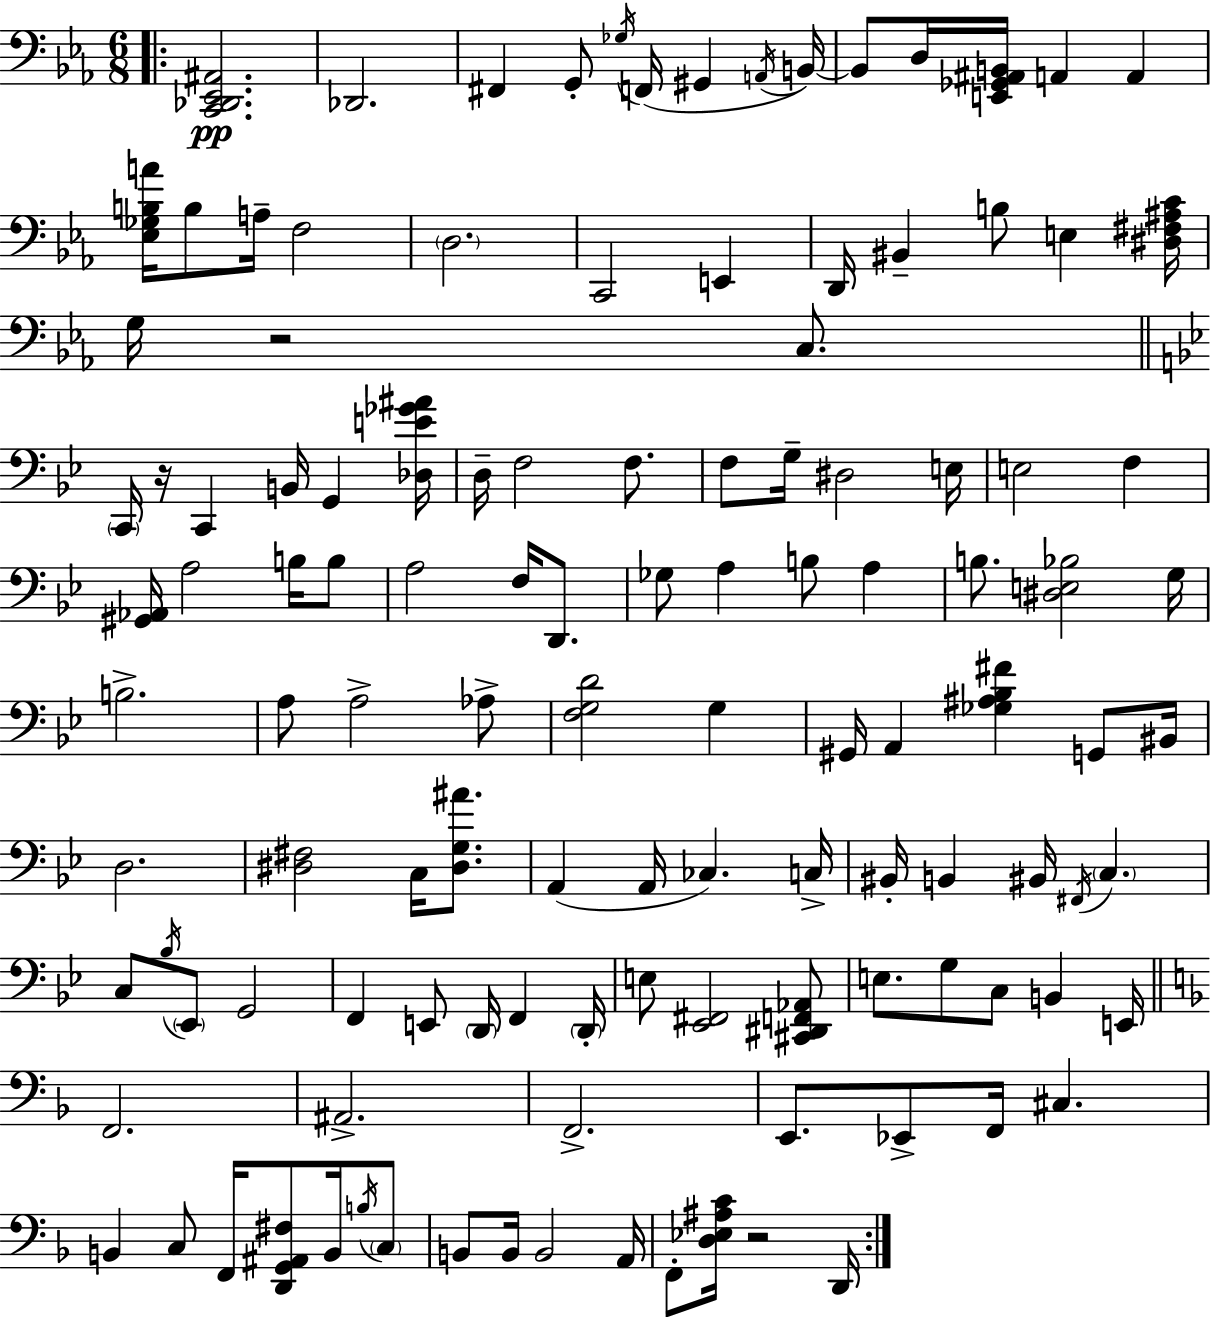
X:1
T:
M:6/8
L:1/8
K:Cm clef=bass
|: !pp![C,,_D,,E,,^A,,]6 | _D,,6 | ^F,,2 .G,, {/_G,/2} (=F,,/2 ^G,,2 {/=A,,/2} =B,,/2-) | =B,, D,/2 [=E,,_G,,^A,,=B,,]/2 =A,,2 =A,,2 |
[E,_G,=B,=A]/2 =B, !tenuto!=A,/2 F,4 | D,6 | C,,4 =E,,2 | D,,/2 !tenuto!^B,,2 =B, =E,2 [^D,^F,^A,C]/2 |
G,/2 z4 C,3/2 ||
K:Bb clef=bass
C,,/2 z/2 C,,2 =B,,/2 G,,2 [_D,=E_G^A]/2 | !tenuto!D,/2 F,4 F,3/2 | F, !tenuto!G,/2 ^D,4 =E,/2 | =E,4 F,2 |
[^G,,_A,,]/2 =A,4 =B,/2 =B, | A,4 F,/2 D,,3/2 | _G, A,2 =B, A,2 | =B,3/2 [^D,=E,_B,]4 G,/2 |
!accent!=B,6 | A, !accent!A,4 !accent!_A, | [F,G,D]4 G,2 | ^G,,/2 A,,2 [_G,^A,B,^F]2 =G,, ^B,,/2 |
D,6 | [^D,^F,]4 C,/2 [^D,G,^A]3/2 | (A,,2 A,,/2 _C,3) !accent!=C,/2 | .^B,,/2 =B,,2 ^B,,/2 {/^F,,/2} C,3 |
C, {/B,/2} E,, G,,4 | F,,2 =E,, D,,/2 F,,2 .D,,/2 | =E, [_E,,^F,,]4 [^C,,^D,,=F,,_A,,] | =E,3/2 G, C, =B,,2 =E,,/2 ||
K:F clef=bass
F,,6 | !accent!^A,,6 | !accent!F,,6 | E,,3/2 !accent!_E,, F,,/2 ^C,3 |
=B,,2 C, F,,/2 [D,,G,,^A,,^F,] =B,,/2 {/=B,/2} C, | =B,, =B,,/2 =B,,4 A,,/2 | .F,, [D,_E,^A,C]/2 z4 D,,/2 :|